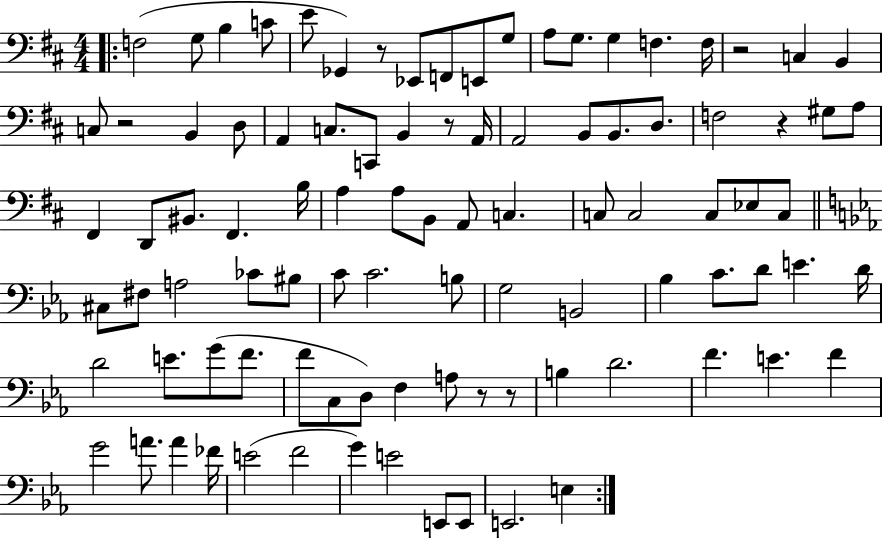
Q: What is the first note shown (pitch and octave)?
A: F3